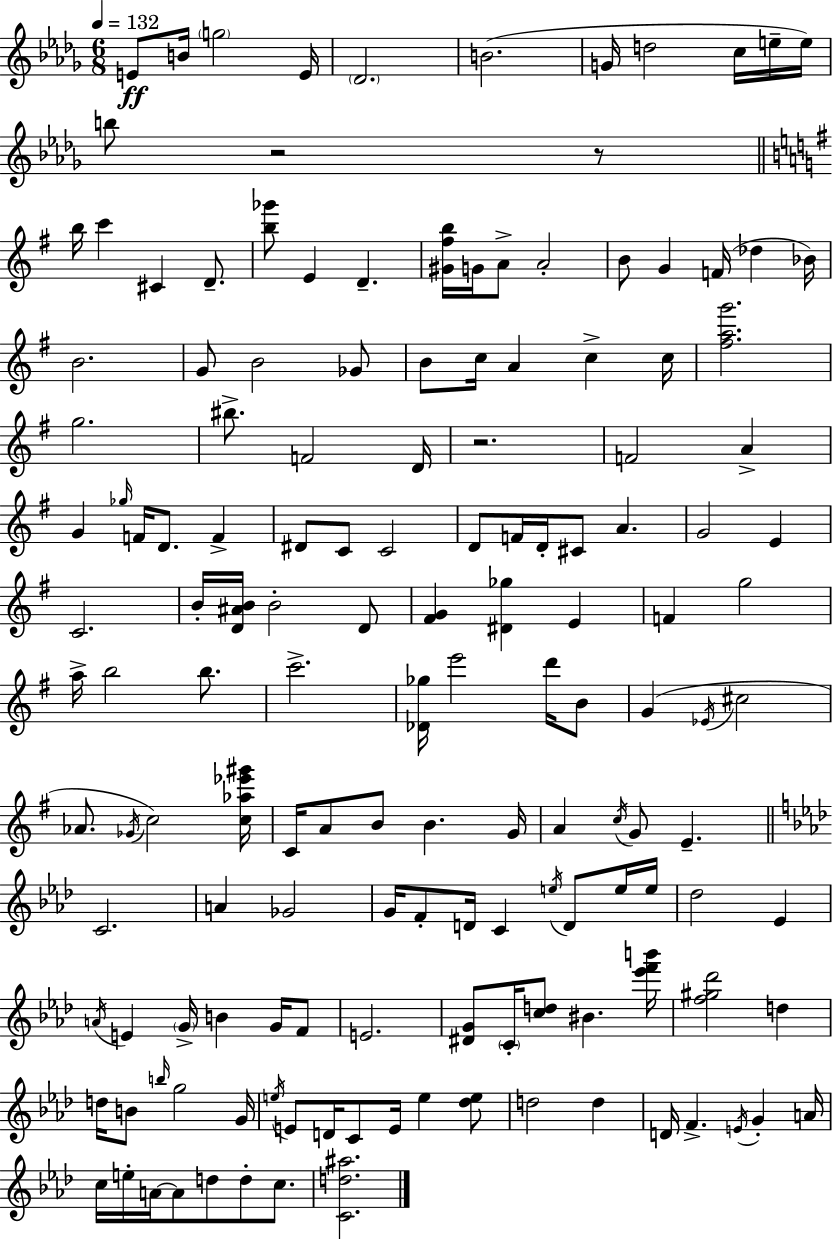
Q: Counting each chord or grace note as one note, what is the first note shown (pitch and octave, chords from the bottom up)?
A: E4